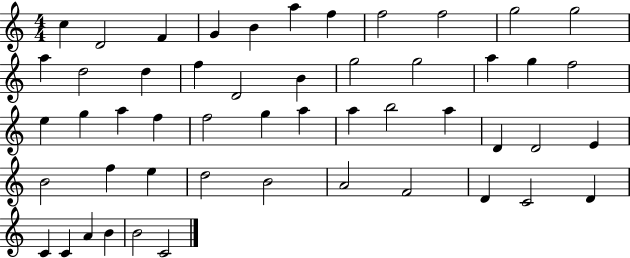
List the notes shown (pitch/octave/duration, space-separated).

C5/q D4/h F4/q G4/q B4/q A5/q F5/q F5/h F5/h G5/h G5/h A5/q D5/h D5/q F5/q D4/h B4/q G5/h G5/h A5/q G5/q F5/h E5/q G5/q A5/q F5/q F5/h G5/q A5/q A5/q B5/h A5/q D4/q D4/h E4/q B4/h F5/q E5/q D5/h B4/h A4/h F4/h D4/q C4/h D4/q C4/q C4/q A4/q B4/q B4/h C4/h